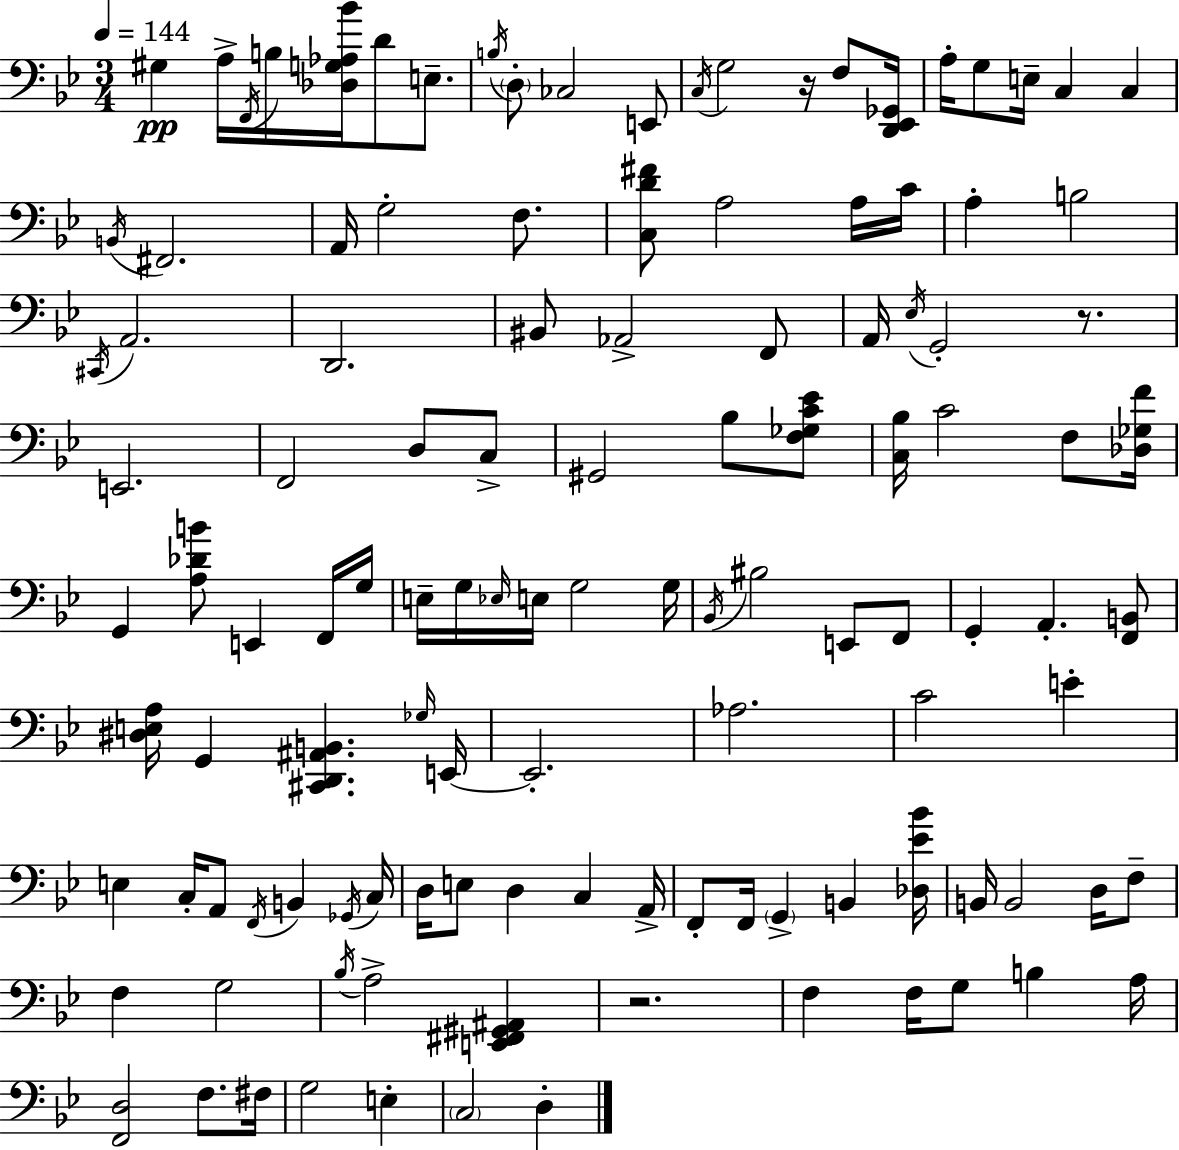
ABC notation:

X:1
T:
M:3/4
L:1/8
Q:1/4=144
K:Gm clef=bass
!pp!^G,2 !accent!A,/2 {/F,,/2} =B,/2 [_D,=G,_A,_B]/2 =D !tenuto!=E,3/2 | {/=B,/2} .D, _C,4 =E,, | {/C,/2} G,4 z/2 F, [D,,E,,_G,,]/2 | .A,/2 G, !tenuto!=E,/2 C,2 C,2 |
{/=B,,/2} ^F,,6 | A,,/2 .G,4 F,3/2 | [C,D^F] A,4 A,/2 C/2 | .A,2 =B,4 |
{/^C,,/2} A,,6 | D,,6 | ^B,, !accent!_A,,4 F,, | A,,/2 {/E,/2} .G,,4 z3/2 |
=E,,6 | F,,4 D, !accent!C, | ^G,,4 B, [F,_G,CE] | [C,B,]/2 C4 F, [_D,_G,F]/2 |
G,,2 [A,_D=B] =E,,2 F,,/2 G,/2 | !tenuto!=E,/2 G,/2 {_E,/2} =E,/2 G,4 G,/2 | {/B,,/2} ^B,4 =E,, F,, | .G,,2 .A,,3 [F,,=B,,] |
[^D,=E,A,]/2 G,,2 [^C,,=D,,^A,,=B,,]3 {_G,/2} =E,,/2- | .=E,,6 | _A,6 | C4 .=E2 |
=E,2 .C,/2 A,, {/F,,/2} =B,,2 {/_G,,/2} C,/2 | D,/2 =E, D,2 C,2 !accent!A,,/2 | .F,, F,,/2 !accent!G,,2 =B,,2 [_D,E_B]/2 | =B,,/2 =B,,4 D,/2 !tenuto!F, |
F,2 G,4 | {/B,/2} !accent!A,4 [=E,,^F,,^G,,^A,,]2 | z6 | F,2 F,/2 G, =B,2 A,/2 |
[F,,D,]4 F,3/2 ^F,/2 | G,4 .=E,2 | C,4 .D,2 |]